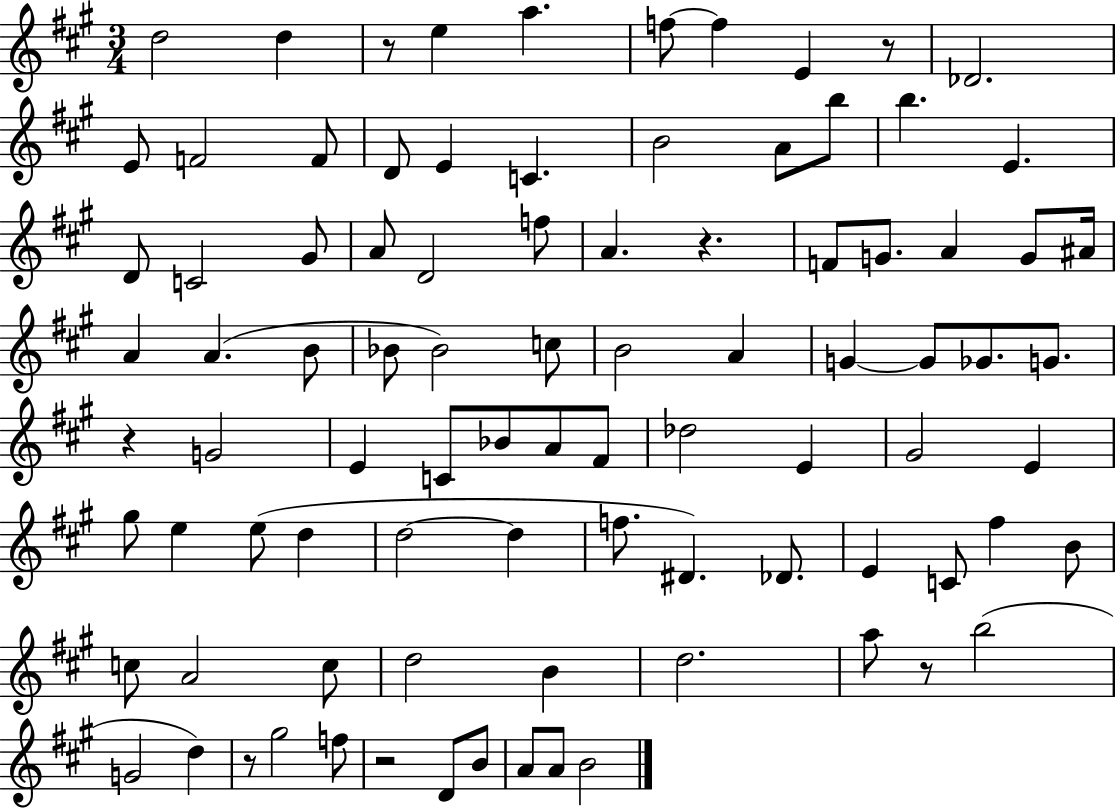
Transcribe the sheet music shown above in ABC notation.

X:1
T:
M:3/4
L:1/8
K:A
d4 d2 | z e2 a3 | =f- =f2 E2 z | _D6 |
E =F4 =F | D E2 =C3 | B4 A b | b3 E3 |
D =C4 G | A D4 =f | A3 z3 | =F =G3/2 A2 =G ^A/2 |
A2 (A3 B | _B _B4) =c | B4 A2 | =G2- =G _G3/2 =G3/2 |
z2 =G4 | E2 =C _B A F | _d4 E2 | G4 E2 |
g e2 (e d2 | d4- d2 | =f3/2 ^D3) _D3/2 | E2 =C f2 B |
=c A4 =c | d4 B2 | d6 | a z (b4 |
=G4 d2) | z g4 =f | z4 D B | A A B4 |]